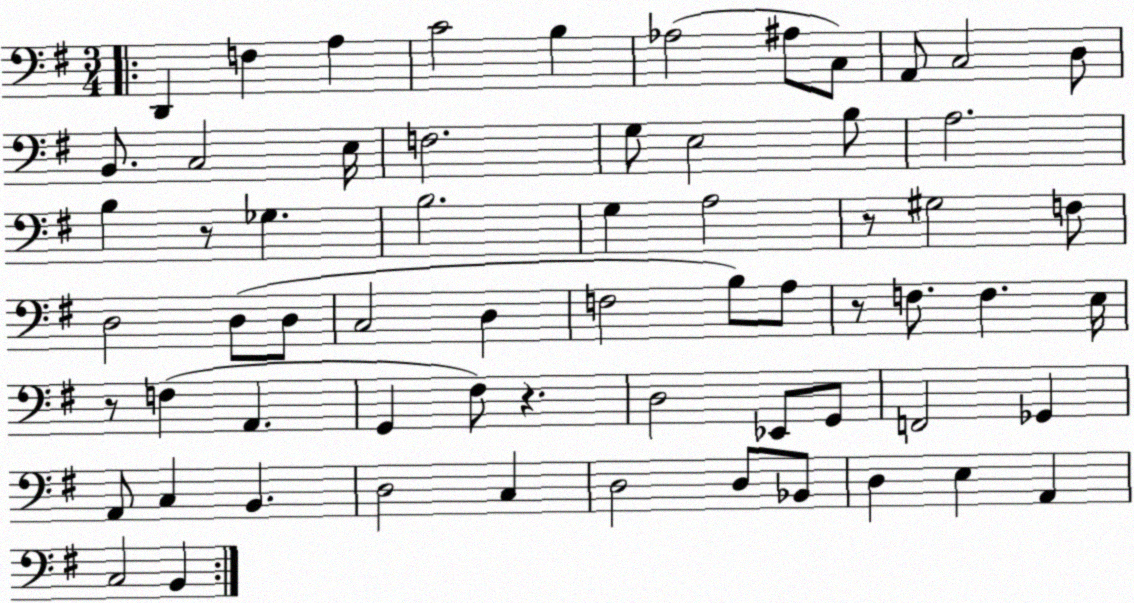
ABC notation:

X:1
T:
M:3/4
L:1/8
K:G clef=bass
|: D,,2 =F,2 A,2 | C4 B,2 | (_A,4 ^A, C,) | A,, C,4 D, |
B,,3/2 C,4 E,/2 | =F,6 | G, E,4 B, | A,6 |
B,2 z _G,3 | B,6 | G,2 A,4 | z ^G,4 =F, |
D,4 (D, D, | C,4 D,2 | =F,4 B,) A, | z =F,3/2 =F,3 E,/2 |
z (=F,2 A,,3 | G,,2 F,) z3 | D,4 _E,, G,, | =F,,4 _G,,2 |
A,, C,2 B,,3 | D,4 C,2 | D,4 D, _B,, | D,2 E,2 A,,2 |
C,4 B,,2 :|